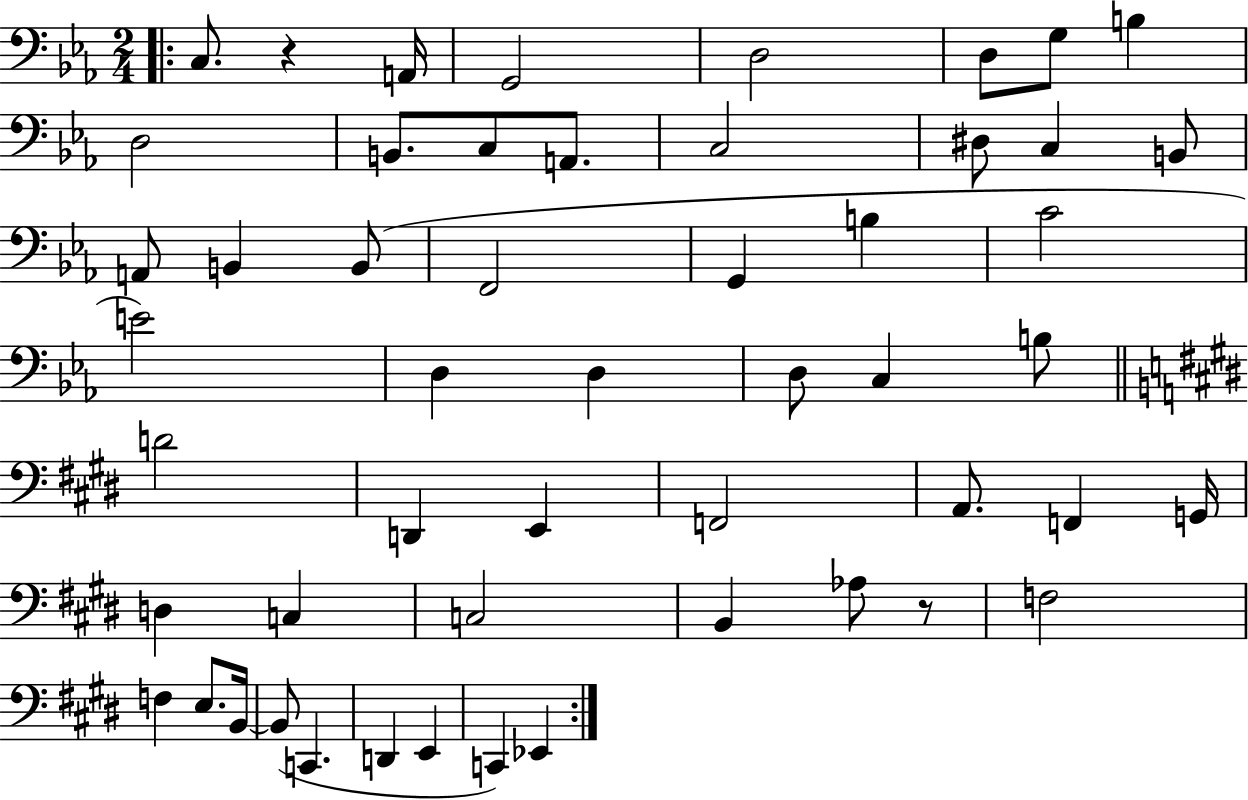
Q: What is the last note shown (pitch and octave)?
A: Eb2